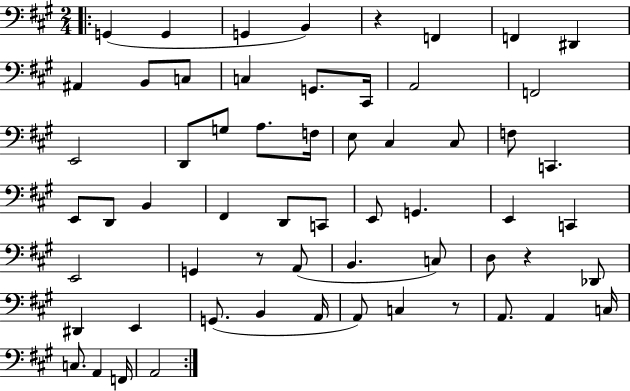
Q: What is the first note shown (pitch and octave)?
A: G2